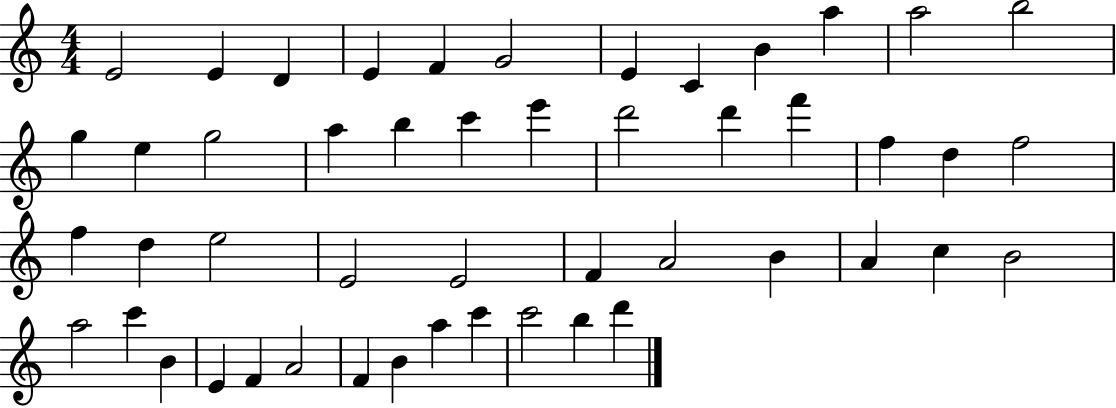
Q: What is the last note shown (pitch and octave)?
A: D6